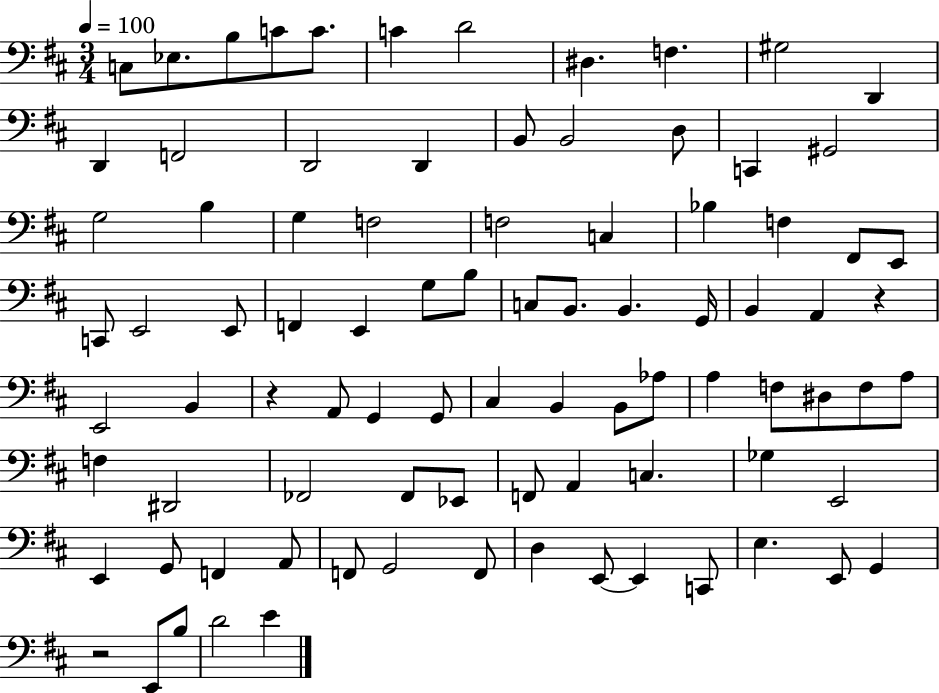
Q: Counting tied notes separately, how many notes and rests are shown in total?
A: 88